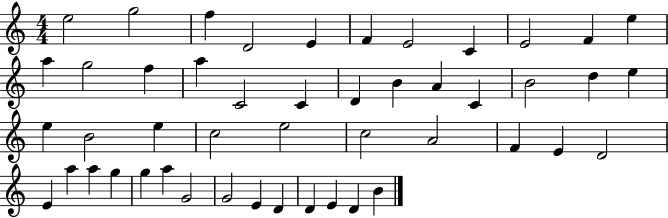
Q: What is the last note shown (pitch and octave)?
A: B4